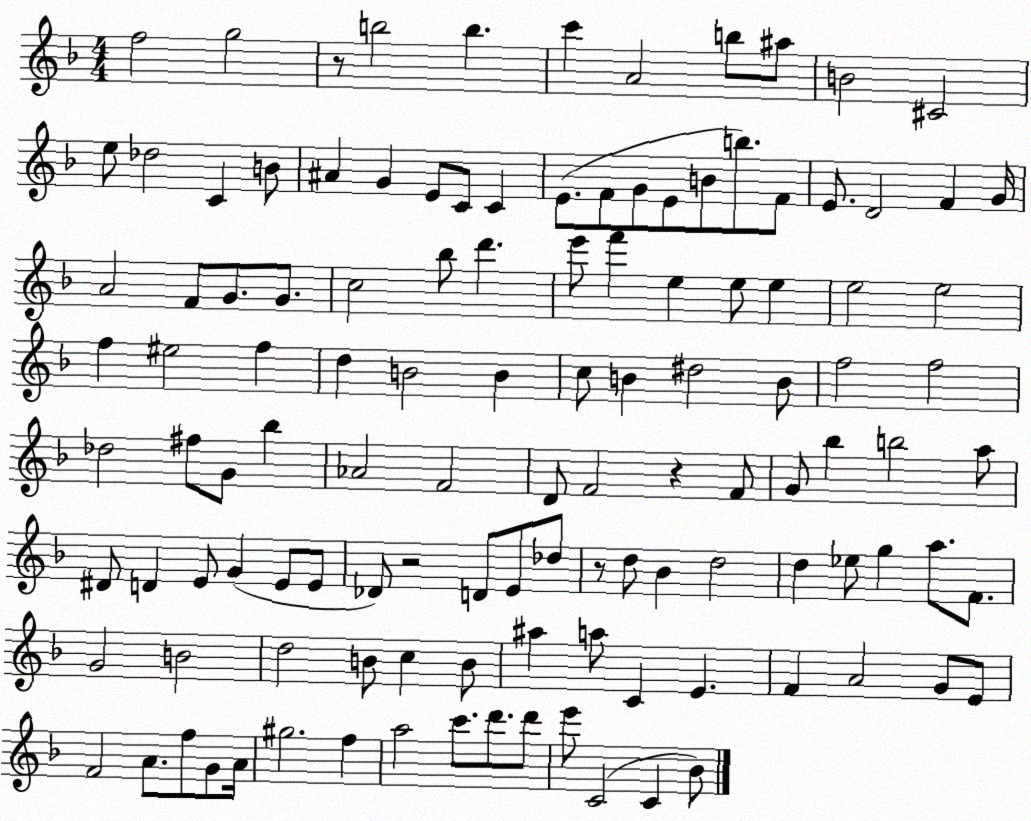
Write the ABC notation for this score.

X:1
T:
M:4/4
L:1/8
K:F
f4 g4 | z =b4 =b3 | c'2 A4 =b ^a | =B4 ^C4 |
e _d4 C2 =B | ^A2 G2 E C C2 | (E3/2 F G E =B =b3/2) F | E3/2 D4 F2 G/2 |
A4 F G3/2 G3/2 | c4 b d'3 | e' f'2 e2 e e2 | e4 e4 |
f2 ^e4 f2 | d2 =B4 =B2 | c =B2 ^d4 =B | f4 f4 |
_d4 ^f G b2 | _A4 F4 | D F4 z2 F | G b2 =b4 a |
^D =D2 E (G2 E E | _D) z4 =D E _d | z d B2 d4 | d2 _e g2 a3/2 F3/2 |
G4 =B4 | d4 =B c2 =B | ^a2 =a C2 E3 | F2 A4 G E |
F4 A3/2 f G A/2 | ^g6 f2 | a4 c'3/2 d'3/2 d' | e' (C4 C2 B) |]